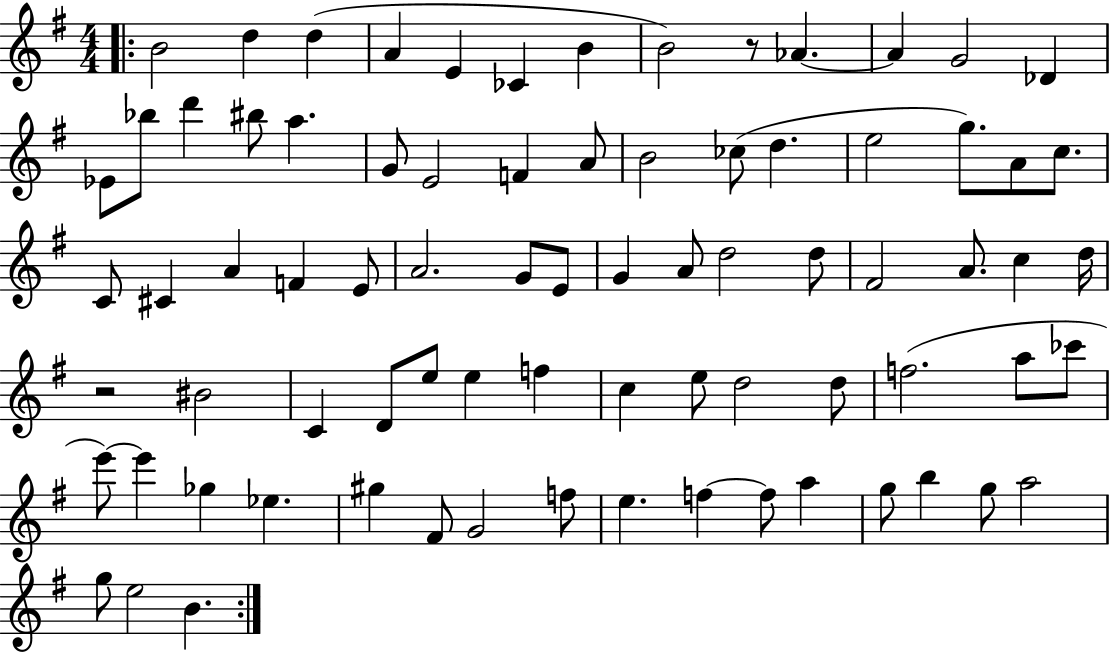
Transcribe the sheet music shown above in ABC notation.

X:1
T:
M:4/4
L:1/8
K:G
|: B4 d2 (d2 | A2 E2 _C2 B2 | B4) z _A3- | _A2 G4 _D2 |
_E _b d'2 ^b a3 | G E4 =F2 A | B4 (_c d3 | e4 g3/2) A c3/2 |
C ^C2 A2 =F2 E | A6 G E | G2 A d4 d | F4 A3/2 c2 d/2 |
z4 ^B4 | C2 D e e2 =f2 | c2 e d4 d | (=f6 a _c' |
e'-) e'2 _g2 _e3 | ^g2 F =G4 =f | e3 =f2- =f a2 | g b2 g a4 |
g e4 B3 :|